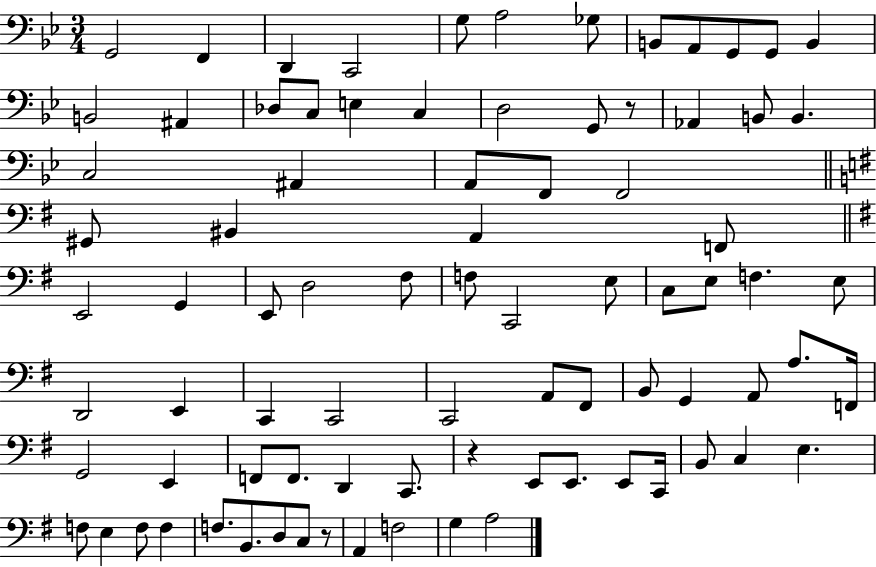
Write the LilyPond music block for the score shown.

{
  \clef bass
  \numericTimeSignature
  \time 3/4
  \key bes \major
  g,2 f,4 | d,4 c,2 | g8 a2 ges8 | b,8 a,8 g,8 g,8 b,4 | \break b,2 ais,4 | des8 c8 e4 c4 | d2 g,8 r8 | aes,4 b,8 b,4. | \break c2 ais,4 | a,8 f,8 f,2 | \bar "||" \break \key e \minor gis,8 bis,4 a,4 f,8 | \bar "||" \break \key g \major e,2 g,4 | e,8 d2 fis8 | f8 c,2 e8 | c8 e8 f4. e8 | \break d,2 e,4 | c,4 c,2 | c,2 a,8 fis,8 | b,8 g,4 a,8 a8. f,16 | \break g,2 e,4 | f,8 f,8. d,4 c,8. | r4 e,8 e,8. e,8 c,16 | b,8 c4 e4. | \break f8 e4 f8 f4 | f8. b,8. d8 c8 r8 | a,4 f2 | g4 a2 | \break \bar "|."
}